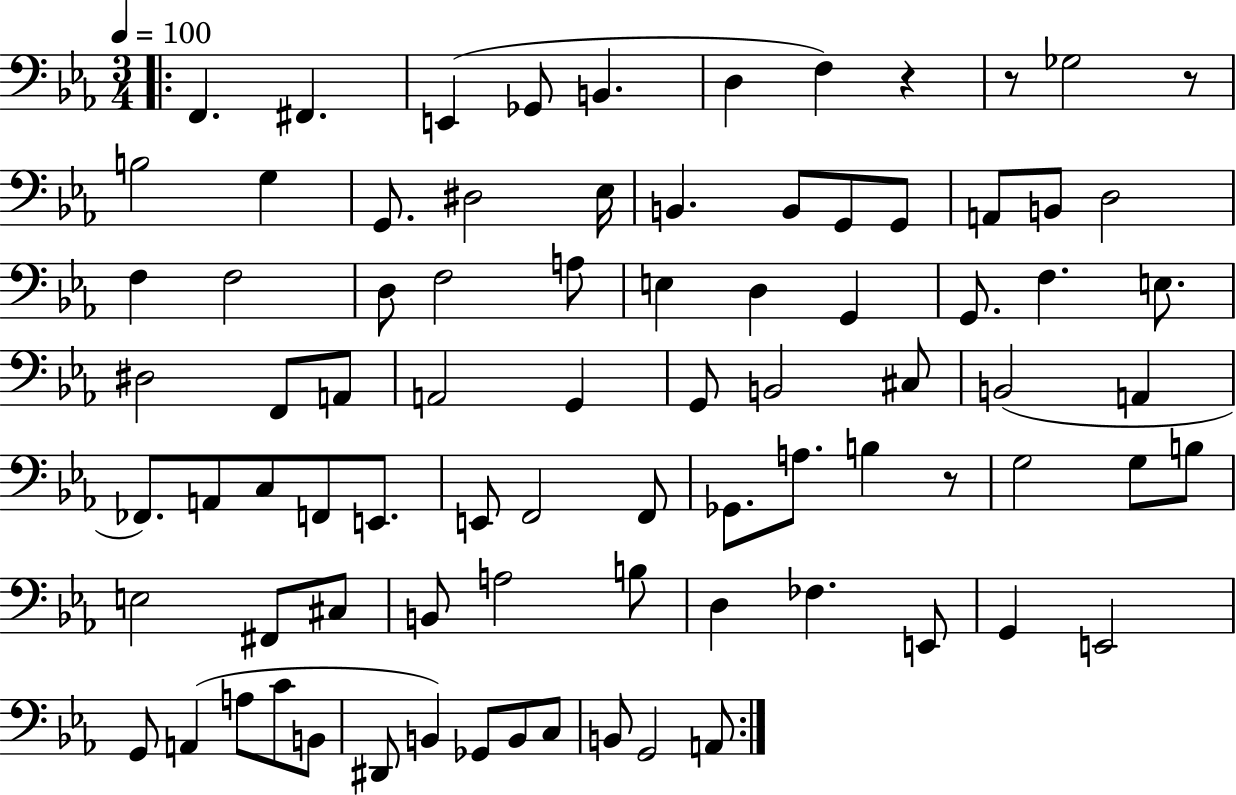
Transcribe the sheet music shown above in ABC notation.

X:1
T:
M:3/4
L:1/8
Q:1/4=100
K:Eb clef=bass
|: F,,3 ^F,,3 | (=E,,2 _G,, =B,,3 | D,2 F,2) z2 | z _G,4 z |
=B,4 G,2 | G,,3/2 ^D,4 E,/2 | =B,,3 =B,, G,, G,, | =A,, =B,, D,4 |
F,2 F,4 | D, F,4 =A, | =E,2 D,2 G,,2 | G,,3/2 F,3 =E,3/2 |
^D,4 F,, =A,, | =A,,4 G,,2 | G,, =B,,4 ^C, | (=B,,4 =A,,2 |
_F,,3/2) =A,, C, =F,, =E,,3/2 | =E,, F,,4 F,, | _G,,3/2 =A,3/2 =B,2 z | G,4 G, =B, |
=E,4 ^F,, ^C, | =B,, =A,4 =B, | D,2 _F,3 =E,, | G,,2 =E,,4 |
G,, (=A,,2 =A, C =B,, | ^D,, =B,,2) _G,, =B,, C, | =B,, G,,4 =A,, :|